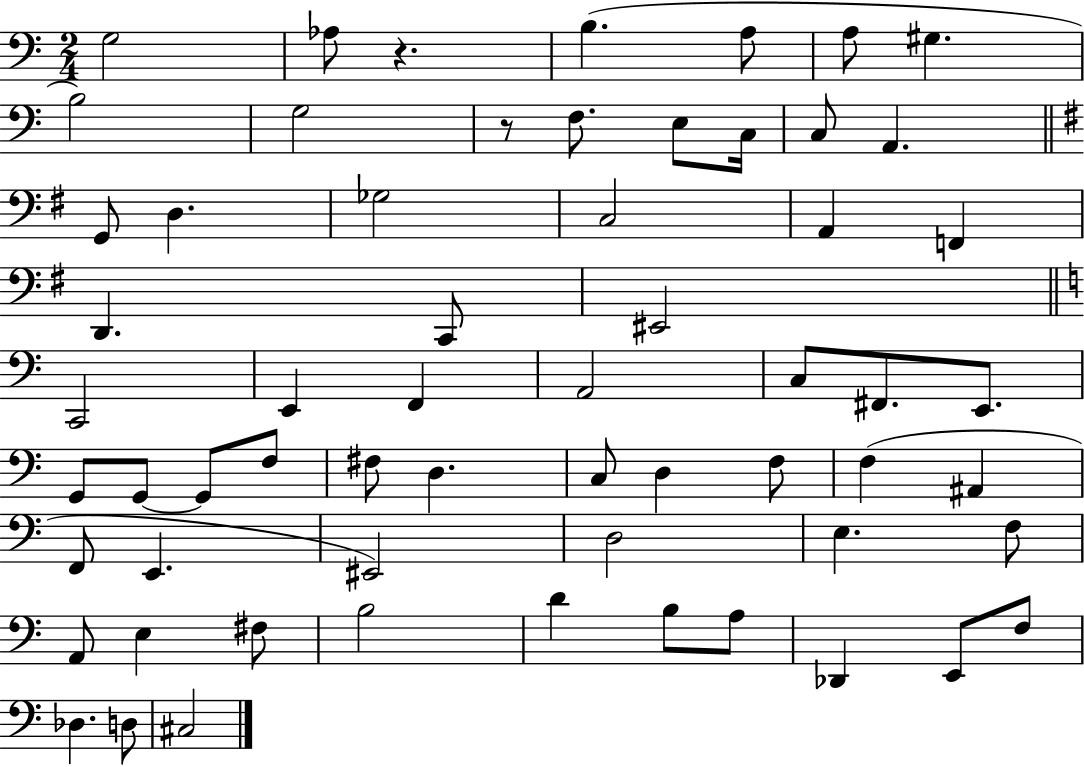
X:1
T:
M:2/4
L:1/8
K:C clef=bass
G,4 | _A, z3 | (B,3 A, | A, ^G,3 |
B,4) | G,4 | z F,3/2 E, C,/2 | C, A,,3 ||
K:G clef=bass
G,, D,3 | _G,4 | C,4 | A,,2 =F,,2 |
D,,3 C,, | ^E,,4 ||
K:C clef=bass
C,,4 | E,,2 F,,2 | A,,4 | C, ^F,,3/2 E,,3/2 |
G,, G,,- G,, F, | ^F, D,3 | C, D,2 F, | (F,2 ^A,,2 |
F,, E,,3 | ^E,,4) | D,4 | E,3 F, |
A,, E,2 ^F, | B,4 | D2 B, A, | _D,,2 E,, F, |
_D,3 =D, | ^C,4 |]